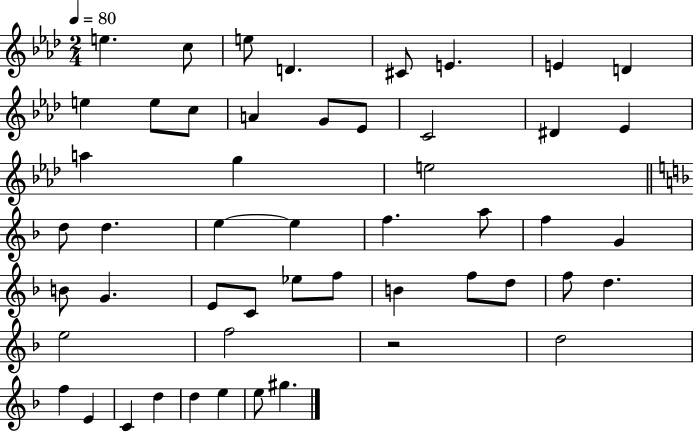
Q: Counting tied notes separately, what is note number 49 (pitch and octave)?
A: E5